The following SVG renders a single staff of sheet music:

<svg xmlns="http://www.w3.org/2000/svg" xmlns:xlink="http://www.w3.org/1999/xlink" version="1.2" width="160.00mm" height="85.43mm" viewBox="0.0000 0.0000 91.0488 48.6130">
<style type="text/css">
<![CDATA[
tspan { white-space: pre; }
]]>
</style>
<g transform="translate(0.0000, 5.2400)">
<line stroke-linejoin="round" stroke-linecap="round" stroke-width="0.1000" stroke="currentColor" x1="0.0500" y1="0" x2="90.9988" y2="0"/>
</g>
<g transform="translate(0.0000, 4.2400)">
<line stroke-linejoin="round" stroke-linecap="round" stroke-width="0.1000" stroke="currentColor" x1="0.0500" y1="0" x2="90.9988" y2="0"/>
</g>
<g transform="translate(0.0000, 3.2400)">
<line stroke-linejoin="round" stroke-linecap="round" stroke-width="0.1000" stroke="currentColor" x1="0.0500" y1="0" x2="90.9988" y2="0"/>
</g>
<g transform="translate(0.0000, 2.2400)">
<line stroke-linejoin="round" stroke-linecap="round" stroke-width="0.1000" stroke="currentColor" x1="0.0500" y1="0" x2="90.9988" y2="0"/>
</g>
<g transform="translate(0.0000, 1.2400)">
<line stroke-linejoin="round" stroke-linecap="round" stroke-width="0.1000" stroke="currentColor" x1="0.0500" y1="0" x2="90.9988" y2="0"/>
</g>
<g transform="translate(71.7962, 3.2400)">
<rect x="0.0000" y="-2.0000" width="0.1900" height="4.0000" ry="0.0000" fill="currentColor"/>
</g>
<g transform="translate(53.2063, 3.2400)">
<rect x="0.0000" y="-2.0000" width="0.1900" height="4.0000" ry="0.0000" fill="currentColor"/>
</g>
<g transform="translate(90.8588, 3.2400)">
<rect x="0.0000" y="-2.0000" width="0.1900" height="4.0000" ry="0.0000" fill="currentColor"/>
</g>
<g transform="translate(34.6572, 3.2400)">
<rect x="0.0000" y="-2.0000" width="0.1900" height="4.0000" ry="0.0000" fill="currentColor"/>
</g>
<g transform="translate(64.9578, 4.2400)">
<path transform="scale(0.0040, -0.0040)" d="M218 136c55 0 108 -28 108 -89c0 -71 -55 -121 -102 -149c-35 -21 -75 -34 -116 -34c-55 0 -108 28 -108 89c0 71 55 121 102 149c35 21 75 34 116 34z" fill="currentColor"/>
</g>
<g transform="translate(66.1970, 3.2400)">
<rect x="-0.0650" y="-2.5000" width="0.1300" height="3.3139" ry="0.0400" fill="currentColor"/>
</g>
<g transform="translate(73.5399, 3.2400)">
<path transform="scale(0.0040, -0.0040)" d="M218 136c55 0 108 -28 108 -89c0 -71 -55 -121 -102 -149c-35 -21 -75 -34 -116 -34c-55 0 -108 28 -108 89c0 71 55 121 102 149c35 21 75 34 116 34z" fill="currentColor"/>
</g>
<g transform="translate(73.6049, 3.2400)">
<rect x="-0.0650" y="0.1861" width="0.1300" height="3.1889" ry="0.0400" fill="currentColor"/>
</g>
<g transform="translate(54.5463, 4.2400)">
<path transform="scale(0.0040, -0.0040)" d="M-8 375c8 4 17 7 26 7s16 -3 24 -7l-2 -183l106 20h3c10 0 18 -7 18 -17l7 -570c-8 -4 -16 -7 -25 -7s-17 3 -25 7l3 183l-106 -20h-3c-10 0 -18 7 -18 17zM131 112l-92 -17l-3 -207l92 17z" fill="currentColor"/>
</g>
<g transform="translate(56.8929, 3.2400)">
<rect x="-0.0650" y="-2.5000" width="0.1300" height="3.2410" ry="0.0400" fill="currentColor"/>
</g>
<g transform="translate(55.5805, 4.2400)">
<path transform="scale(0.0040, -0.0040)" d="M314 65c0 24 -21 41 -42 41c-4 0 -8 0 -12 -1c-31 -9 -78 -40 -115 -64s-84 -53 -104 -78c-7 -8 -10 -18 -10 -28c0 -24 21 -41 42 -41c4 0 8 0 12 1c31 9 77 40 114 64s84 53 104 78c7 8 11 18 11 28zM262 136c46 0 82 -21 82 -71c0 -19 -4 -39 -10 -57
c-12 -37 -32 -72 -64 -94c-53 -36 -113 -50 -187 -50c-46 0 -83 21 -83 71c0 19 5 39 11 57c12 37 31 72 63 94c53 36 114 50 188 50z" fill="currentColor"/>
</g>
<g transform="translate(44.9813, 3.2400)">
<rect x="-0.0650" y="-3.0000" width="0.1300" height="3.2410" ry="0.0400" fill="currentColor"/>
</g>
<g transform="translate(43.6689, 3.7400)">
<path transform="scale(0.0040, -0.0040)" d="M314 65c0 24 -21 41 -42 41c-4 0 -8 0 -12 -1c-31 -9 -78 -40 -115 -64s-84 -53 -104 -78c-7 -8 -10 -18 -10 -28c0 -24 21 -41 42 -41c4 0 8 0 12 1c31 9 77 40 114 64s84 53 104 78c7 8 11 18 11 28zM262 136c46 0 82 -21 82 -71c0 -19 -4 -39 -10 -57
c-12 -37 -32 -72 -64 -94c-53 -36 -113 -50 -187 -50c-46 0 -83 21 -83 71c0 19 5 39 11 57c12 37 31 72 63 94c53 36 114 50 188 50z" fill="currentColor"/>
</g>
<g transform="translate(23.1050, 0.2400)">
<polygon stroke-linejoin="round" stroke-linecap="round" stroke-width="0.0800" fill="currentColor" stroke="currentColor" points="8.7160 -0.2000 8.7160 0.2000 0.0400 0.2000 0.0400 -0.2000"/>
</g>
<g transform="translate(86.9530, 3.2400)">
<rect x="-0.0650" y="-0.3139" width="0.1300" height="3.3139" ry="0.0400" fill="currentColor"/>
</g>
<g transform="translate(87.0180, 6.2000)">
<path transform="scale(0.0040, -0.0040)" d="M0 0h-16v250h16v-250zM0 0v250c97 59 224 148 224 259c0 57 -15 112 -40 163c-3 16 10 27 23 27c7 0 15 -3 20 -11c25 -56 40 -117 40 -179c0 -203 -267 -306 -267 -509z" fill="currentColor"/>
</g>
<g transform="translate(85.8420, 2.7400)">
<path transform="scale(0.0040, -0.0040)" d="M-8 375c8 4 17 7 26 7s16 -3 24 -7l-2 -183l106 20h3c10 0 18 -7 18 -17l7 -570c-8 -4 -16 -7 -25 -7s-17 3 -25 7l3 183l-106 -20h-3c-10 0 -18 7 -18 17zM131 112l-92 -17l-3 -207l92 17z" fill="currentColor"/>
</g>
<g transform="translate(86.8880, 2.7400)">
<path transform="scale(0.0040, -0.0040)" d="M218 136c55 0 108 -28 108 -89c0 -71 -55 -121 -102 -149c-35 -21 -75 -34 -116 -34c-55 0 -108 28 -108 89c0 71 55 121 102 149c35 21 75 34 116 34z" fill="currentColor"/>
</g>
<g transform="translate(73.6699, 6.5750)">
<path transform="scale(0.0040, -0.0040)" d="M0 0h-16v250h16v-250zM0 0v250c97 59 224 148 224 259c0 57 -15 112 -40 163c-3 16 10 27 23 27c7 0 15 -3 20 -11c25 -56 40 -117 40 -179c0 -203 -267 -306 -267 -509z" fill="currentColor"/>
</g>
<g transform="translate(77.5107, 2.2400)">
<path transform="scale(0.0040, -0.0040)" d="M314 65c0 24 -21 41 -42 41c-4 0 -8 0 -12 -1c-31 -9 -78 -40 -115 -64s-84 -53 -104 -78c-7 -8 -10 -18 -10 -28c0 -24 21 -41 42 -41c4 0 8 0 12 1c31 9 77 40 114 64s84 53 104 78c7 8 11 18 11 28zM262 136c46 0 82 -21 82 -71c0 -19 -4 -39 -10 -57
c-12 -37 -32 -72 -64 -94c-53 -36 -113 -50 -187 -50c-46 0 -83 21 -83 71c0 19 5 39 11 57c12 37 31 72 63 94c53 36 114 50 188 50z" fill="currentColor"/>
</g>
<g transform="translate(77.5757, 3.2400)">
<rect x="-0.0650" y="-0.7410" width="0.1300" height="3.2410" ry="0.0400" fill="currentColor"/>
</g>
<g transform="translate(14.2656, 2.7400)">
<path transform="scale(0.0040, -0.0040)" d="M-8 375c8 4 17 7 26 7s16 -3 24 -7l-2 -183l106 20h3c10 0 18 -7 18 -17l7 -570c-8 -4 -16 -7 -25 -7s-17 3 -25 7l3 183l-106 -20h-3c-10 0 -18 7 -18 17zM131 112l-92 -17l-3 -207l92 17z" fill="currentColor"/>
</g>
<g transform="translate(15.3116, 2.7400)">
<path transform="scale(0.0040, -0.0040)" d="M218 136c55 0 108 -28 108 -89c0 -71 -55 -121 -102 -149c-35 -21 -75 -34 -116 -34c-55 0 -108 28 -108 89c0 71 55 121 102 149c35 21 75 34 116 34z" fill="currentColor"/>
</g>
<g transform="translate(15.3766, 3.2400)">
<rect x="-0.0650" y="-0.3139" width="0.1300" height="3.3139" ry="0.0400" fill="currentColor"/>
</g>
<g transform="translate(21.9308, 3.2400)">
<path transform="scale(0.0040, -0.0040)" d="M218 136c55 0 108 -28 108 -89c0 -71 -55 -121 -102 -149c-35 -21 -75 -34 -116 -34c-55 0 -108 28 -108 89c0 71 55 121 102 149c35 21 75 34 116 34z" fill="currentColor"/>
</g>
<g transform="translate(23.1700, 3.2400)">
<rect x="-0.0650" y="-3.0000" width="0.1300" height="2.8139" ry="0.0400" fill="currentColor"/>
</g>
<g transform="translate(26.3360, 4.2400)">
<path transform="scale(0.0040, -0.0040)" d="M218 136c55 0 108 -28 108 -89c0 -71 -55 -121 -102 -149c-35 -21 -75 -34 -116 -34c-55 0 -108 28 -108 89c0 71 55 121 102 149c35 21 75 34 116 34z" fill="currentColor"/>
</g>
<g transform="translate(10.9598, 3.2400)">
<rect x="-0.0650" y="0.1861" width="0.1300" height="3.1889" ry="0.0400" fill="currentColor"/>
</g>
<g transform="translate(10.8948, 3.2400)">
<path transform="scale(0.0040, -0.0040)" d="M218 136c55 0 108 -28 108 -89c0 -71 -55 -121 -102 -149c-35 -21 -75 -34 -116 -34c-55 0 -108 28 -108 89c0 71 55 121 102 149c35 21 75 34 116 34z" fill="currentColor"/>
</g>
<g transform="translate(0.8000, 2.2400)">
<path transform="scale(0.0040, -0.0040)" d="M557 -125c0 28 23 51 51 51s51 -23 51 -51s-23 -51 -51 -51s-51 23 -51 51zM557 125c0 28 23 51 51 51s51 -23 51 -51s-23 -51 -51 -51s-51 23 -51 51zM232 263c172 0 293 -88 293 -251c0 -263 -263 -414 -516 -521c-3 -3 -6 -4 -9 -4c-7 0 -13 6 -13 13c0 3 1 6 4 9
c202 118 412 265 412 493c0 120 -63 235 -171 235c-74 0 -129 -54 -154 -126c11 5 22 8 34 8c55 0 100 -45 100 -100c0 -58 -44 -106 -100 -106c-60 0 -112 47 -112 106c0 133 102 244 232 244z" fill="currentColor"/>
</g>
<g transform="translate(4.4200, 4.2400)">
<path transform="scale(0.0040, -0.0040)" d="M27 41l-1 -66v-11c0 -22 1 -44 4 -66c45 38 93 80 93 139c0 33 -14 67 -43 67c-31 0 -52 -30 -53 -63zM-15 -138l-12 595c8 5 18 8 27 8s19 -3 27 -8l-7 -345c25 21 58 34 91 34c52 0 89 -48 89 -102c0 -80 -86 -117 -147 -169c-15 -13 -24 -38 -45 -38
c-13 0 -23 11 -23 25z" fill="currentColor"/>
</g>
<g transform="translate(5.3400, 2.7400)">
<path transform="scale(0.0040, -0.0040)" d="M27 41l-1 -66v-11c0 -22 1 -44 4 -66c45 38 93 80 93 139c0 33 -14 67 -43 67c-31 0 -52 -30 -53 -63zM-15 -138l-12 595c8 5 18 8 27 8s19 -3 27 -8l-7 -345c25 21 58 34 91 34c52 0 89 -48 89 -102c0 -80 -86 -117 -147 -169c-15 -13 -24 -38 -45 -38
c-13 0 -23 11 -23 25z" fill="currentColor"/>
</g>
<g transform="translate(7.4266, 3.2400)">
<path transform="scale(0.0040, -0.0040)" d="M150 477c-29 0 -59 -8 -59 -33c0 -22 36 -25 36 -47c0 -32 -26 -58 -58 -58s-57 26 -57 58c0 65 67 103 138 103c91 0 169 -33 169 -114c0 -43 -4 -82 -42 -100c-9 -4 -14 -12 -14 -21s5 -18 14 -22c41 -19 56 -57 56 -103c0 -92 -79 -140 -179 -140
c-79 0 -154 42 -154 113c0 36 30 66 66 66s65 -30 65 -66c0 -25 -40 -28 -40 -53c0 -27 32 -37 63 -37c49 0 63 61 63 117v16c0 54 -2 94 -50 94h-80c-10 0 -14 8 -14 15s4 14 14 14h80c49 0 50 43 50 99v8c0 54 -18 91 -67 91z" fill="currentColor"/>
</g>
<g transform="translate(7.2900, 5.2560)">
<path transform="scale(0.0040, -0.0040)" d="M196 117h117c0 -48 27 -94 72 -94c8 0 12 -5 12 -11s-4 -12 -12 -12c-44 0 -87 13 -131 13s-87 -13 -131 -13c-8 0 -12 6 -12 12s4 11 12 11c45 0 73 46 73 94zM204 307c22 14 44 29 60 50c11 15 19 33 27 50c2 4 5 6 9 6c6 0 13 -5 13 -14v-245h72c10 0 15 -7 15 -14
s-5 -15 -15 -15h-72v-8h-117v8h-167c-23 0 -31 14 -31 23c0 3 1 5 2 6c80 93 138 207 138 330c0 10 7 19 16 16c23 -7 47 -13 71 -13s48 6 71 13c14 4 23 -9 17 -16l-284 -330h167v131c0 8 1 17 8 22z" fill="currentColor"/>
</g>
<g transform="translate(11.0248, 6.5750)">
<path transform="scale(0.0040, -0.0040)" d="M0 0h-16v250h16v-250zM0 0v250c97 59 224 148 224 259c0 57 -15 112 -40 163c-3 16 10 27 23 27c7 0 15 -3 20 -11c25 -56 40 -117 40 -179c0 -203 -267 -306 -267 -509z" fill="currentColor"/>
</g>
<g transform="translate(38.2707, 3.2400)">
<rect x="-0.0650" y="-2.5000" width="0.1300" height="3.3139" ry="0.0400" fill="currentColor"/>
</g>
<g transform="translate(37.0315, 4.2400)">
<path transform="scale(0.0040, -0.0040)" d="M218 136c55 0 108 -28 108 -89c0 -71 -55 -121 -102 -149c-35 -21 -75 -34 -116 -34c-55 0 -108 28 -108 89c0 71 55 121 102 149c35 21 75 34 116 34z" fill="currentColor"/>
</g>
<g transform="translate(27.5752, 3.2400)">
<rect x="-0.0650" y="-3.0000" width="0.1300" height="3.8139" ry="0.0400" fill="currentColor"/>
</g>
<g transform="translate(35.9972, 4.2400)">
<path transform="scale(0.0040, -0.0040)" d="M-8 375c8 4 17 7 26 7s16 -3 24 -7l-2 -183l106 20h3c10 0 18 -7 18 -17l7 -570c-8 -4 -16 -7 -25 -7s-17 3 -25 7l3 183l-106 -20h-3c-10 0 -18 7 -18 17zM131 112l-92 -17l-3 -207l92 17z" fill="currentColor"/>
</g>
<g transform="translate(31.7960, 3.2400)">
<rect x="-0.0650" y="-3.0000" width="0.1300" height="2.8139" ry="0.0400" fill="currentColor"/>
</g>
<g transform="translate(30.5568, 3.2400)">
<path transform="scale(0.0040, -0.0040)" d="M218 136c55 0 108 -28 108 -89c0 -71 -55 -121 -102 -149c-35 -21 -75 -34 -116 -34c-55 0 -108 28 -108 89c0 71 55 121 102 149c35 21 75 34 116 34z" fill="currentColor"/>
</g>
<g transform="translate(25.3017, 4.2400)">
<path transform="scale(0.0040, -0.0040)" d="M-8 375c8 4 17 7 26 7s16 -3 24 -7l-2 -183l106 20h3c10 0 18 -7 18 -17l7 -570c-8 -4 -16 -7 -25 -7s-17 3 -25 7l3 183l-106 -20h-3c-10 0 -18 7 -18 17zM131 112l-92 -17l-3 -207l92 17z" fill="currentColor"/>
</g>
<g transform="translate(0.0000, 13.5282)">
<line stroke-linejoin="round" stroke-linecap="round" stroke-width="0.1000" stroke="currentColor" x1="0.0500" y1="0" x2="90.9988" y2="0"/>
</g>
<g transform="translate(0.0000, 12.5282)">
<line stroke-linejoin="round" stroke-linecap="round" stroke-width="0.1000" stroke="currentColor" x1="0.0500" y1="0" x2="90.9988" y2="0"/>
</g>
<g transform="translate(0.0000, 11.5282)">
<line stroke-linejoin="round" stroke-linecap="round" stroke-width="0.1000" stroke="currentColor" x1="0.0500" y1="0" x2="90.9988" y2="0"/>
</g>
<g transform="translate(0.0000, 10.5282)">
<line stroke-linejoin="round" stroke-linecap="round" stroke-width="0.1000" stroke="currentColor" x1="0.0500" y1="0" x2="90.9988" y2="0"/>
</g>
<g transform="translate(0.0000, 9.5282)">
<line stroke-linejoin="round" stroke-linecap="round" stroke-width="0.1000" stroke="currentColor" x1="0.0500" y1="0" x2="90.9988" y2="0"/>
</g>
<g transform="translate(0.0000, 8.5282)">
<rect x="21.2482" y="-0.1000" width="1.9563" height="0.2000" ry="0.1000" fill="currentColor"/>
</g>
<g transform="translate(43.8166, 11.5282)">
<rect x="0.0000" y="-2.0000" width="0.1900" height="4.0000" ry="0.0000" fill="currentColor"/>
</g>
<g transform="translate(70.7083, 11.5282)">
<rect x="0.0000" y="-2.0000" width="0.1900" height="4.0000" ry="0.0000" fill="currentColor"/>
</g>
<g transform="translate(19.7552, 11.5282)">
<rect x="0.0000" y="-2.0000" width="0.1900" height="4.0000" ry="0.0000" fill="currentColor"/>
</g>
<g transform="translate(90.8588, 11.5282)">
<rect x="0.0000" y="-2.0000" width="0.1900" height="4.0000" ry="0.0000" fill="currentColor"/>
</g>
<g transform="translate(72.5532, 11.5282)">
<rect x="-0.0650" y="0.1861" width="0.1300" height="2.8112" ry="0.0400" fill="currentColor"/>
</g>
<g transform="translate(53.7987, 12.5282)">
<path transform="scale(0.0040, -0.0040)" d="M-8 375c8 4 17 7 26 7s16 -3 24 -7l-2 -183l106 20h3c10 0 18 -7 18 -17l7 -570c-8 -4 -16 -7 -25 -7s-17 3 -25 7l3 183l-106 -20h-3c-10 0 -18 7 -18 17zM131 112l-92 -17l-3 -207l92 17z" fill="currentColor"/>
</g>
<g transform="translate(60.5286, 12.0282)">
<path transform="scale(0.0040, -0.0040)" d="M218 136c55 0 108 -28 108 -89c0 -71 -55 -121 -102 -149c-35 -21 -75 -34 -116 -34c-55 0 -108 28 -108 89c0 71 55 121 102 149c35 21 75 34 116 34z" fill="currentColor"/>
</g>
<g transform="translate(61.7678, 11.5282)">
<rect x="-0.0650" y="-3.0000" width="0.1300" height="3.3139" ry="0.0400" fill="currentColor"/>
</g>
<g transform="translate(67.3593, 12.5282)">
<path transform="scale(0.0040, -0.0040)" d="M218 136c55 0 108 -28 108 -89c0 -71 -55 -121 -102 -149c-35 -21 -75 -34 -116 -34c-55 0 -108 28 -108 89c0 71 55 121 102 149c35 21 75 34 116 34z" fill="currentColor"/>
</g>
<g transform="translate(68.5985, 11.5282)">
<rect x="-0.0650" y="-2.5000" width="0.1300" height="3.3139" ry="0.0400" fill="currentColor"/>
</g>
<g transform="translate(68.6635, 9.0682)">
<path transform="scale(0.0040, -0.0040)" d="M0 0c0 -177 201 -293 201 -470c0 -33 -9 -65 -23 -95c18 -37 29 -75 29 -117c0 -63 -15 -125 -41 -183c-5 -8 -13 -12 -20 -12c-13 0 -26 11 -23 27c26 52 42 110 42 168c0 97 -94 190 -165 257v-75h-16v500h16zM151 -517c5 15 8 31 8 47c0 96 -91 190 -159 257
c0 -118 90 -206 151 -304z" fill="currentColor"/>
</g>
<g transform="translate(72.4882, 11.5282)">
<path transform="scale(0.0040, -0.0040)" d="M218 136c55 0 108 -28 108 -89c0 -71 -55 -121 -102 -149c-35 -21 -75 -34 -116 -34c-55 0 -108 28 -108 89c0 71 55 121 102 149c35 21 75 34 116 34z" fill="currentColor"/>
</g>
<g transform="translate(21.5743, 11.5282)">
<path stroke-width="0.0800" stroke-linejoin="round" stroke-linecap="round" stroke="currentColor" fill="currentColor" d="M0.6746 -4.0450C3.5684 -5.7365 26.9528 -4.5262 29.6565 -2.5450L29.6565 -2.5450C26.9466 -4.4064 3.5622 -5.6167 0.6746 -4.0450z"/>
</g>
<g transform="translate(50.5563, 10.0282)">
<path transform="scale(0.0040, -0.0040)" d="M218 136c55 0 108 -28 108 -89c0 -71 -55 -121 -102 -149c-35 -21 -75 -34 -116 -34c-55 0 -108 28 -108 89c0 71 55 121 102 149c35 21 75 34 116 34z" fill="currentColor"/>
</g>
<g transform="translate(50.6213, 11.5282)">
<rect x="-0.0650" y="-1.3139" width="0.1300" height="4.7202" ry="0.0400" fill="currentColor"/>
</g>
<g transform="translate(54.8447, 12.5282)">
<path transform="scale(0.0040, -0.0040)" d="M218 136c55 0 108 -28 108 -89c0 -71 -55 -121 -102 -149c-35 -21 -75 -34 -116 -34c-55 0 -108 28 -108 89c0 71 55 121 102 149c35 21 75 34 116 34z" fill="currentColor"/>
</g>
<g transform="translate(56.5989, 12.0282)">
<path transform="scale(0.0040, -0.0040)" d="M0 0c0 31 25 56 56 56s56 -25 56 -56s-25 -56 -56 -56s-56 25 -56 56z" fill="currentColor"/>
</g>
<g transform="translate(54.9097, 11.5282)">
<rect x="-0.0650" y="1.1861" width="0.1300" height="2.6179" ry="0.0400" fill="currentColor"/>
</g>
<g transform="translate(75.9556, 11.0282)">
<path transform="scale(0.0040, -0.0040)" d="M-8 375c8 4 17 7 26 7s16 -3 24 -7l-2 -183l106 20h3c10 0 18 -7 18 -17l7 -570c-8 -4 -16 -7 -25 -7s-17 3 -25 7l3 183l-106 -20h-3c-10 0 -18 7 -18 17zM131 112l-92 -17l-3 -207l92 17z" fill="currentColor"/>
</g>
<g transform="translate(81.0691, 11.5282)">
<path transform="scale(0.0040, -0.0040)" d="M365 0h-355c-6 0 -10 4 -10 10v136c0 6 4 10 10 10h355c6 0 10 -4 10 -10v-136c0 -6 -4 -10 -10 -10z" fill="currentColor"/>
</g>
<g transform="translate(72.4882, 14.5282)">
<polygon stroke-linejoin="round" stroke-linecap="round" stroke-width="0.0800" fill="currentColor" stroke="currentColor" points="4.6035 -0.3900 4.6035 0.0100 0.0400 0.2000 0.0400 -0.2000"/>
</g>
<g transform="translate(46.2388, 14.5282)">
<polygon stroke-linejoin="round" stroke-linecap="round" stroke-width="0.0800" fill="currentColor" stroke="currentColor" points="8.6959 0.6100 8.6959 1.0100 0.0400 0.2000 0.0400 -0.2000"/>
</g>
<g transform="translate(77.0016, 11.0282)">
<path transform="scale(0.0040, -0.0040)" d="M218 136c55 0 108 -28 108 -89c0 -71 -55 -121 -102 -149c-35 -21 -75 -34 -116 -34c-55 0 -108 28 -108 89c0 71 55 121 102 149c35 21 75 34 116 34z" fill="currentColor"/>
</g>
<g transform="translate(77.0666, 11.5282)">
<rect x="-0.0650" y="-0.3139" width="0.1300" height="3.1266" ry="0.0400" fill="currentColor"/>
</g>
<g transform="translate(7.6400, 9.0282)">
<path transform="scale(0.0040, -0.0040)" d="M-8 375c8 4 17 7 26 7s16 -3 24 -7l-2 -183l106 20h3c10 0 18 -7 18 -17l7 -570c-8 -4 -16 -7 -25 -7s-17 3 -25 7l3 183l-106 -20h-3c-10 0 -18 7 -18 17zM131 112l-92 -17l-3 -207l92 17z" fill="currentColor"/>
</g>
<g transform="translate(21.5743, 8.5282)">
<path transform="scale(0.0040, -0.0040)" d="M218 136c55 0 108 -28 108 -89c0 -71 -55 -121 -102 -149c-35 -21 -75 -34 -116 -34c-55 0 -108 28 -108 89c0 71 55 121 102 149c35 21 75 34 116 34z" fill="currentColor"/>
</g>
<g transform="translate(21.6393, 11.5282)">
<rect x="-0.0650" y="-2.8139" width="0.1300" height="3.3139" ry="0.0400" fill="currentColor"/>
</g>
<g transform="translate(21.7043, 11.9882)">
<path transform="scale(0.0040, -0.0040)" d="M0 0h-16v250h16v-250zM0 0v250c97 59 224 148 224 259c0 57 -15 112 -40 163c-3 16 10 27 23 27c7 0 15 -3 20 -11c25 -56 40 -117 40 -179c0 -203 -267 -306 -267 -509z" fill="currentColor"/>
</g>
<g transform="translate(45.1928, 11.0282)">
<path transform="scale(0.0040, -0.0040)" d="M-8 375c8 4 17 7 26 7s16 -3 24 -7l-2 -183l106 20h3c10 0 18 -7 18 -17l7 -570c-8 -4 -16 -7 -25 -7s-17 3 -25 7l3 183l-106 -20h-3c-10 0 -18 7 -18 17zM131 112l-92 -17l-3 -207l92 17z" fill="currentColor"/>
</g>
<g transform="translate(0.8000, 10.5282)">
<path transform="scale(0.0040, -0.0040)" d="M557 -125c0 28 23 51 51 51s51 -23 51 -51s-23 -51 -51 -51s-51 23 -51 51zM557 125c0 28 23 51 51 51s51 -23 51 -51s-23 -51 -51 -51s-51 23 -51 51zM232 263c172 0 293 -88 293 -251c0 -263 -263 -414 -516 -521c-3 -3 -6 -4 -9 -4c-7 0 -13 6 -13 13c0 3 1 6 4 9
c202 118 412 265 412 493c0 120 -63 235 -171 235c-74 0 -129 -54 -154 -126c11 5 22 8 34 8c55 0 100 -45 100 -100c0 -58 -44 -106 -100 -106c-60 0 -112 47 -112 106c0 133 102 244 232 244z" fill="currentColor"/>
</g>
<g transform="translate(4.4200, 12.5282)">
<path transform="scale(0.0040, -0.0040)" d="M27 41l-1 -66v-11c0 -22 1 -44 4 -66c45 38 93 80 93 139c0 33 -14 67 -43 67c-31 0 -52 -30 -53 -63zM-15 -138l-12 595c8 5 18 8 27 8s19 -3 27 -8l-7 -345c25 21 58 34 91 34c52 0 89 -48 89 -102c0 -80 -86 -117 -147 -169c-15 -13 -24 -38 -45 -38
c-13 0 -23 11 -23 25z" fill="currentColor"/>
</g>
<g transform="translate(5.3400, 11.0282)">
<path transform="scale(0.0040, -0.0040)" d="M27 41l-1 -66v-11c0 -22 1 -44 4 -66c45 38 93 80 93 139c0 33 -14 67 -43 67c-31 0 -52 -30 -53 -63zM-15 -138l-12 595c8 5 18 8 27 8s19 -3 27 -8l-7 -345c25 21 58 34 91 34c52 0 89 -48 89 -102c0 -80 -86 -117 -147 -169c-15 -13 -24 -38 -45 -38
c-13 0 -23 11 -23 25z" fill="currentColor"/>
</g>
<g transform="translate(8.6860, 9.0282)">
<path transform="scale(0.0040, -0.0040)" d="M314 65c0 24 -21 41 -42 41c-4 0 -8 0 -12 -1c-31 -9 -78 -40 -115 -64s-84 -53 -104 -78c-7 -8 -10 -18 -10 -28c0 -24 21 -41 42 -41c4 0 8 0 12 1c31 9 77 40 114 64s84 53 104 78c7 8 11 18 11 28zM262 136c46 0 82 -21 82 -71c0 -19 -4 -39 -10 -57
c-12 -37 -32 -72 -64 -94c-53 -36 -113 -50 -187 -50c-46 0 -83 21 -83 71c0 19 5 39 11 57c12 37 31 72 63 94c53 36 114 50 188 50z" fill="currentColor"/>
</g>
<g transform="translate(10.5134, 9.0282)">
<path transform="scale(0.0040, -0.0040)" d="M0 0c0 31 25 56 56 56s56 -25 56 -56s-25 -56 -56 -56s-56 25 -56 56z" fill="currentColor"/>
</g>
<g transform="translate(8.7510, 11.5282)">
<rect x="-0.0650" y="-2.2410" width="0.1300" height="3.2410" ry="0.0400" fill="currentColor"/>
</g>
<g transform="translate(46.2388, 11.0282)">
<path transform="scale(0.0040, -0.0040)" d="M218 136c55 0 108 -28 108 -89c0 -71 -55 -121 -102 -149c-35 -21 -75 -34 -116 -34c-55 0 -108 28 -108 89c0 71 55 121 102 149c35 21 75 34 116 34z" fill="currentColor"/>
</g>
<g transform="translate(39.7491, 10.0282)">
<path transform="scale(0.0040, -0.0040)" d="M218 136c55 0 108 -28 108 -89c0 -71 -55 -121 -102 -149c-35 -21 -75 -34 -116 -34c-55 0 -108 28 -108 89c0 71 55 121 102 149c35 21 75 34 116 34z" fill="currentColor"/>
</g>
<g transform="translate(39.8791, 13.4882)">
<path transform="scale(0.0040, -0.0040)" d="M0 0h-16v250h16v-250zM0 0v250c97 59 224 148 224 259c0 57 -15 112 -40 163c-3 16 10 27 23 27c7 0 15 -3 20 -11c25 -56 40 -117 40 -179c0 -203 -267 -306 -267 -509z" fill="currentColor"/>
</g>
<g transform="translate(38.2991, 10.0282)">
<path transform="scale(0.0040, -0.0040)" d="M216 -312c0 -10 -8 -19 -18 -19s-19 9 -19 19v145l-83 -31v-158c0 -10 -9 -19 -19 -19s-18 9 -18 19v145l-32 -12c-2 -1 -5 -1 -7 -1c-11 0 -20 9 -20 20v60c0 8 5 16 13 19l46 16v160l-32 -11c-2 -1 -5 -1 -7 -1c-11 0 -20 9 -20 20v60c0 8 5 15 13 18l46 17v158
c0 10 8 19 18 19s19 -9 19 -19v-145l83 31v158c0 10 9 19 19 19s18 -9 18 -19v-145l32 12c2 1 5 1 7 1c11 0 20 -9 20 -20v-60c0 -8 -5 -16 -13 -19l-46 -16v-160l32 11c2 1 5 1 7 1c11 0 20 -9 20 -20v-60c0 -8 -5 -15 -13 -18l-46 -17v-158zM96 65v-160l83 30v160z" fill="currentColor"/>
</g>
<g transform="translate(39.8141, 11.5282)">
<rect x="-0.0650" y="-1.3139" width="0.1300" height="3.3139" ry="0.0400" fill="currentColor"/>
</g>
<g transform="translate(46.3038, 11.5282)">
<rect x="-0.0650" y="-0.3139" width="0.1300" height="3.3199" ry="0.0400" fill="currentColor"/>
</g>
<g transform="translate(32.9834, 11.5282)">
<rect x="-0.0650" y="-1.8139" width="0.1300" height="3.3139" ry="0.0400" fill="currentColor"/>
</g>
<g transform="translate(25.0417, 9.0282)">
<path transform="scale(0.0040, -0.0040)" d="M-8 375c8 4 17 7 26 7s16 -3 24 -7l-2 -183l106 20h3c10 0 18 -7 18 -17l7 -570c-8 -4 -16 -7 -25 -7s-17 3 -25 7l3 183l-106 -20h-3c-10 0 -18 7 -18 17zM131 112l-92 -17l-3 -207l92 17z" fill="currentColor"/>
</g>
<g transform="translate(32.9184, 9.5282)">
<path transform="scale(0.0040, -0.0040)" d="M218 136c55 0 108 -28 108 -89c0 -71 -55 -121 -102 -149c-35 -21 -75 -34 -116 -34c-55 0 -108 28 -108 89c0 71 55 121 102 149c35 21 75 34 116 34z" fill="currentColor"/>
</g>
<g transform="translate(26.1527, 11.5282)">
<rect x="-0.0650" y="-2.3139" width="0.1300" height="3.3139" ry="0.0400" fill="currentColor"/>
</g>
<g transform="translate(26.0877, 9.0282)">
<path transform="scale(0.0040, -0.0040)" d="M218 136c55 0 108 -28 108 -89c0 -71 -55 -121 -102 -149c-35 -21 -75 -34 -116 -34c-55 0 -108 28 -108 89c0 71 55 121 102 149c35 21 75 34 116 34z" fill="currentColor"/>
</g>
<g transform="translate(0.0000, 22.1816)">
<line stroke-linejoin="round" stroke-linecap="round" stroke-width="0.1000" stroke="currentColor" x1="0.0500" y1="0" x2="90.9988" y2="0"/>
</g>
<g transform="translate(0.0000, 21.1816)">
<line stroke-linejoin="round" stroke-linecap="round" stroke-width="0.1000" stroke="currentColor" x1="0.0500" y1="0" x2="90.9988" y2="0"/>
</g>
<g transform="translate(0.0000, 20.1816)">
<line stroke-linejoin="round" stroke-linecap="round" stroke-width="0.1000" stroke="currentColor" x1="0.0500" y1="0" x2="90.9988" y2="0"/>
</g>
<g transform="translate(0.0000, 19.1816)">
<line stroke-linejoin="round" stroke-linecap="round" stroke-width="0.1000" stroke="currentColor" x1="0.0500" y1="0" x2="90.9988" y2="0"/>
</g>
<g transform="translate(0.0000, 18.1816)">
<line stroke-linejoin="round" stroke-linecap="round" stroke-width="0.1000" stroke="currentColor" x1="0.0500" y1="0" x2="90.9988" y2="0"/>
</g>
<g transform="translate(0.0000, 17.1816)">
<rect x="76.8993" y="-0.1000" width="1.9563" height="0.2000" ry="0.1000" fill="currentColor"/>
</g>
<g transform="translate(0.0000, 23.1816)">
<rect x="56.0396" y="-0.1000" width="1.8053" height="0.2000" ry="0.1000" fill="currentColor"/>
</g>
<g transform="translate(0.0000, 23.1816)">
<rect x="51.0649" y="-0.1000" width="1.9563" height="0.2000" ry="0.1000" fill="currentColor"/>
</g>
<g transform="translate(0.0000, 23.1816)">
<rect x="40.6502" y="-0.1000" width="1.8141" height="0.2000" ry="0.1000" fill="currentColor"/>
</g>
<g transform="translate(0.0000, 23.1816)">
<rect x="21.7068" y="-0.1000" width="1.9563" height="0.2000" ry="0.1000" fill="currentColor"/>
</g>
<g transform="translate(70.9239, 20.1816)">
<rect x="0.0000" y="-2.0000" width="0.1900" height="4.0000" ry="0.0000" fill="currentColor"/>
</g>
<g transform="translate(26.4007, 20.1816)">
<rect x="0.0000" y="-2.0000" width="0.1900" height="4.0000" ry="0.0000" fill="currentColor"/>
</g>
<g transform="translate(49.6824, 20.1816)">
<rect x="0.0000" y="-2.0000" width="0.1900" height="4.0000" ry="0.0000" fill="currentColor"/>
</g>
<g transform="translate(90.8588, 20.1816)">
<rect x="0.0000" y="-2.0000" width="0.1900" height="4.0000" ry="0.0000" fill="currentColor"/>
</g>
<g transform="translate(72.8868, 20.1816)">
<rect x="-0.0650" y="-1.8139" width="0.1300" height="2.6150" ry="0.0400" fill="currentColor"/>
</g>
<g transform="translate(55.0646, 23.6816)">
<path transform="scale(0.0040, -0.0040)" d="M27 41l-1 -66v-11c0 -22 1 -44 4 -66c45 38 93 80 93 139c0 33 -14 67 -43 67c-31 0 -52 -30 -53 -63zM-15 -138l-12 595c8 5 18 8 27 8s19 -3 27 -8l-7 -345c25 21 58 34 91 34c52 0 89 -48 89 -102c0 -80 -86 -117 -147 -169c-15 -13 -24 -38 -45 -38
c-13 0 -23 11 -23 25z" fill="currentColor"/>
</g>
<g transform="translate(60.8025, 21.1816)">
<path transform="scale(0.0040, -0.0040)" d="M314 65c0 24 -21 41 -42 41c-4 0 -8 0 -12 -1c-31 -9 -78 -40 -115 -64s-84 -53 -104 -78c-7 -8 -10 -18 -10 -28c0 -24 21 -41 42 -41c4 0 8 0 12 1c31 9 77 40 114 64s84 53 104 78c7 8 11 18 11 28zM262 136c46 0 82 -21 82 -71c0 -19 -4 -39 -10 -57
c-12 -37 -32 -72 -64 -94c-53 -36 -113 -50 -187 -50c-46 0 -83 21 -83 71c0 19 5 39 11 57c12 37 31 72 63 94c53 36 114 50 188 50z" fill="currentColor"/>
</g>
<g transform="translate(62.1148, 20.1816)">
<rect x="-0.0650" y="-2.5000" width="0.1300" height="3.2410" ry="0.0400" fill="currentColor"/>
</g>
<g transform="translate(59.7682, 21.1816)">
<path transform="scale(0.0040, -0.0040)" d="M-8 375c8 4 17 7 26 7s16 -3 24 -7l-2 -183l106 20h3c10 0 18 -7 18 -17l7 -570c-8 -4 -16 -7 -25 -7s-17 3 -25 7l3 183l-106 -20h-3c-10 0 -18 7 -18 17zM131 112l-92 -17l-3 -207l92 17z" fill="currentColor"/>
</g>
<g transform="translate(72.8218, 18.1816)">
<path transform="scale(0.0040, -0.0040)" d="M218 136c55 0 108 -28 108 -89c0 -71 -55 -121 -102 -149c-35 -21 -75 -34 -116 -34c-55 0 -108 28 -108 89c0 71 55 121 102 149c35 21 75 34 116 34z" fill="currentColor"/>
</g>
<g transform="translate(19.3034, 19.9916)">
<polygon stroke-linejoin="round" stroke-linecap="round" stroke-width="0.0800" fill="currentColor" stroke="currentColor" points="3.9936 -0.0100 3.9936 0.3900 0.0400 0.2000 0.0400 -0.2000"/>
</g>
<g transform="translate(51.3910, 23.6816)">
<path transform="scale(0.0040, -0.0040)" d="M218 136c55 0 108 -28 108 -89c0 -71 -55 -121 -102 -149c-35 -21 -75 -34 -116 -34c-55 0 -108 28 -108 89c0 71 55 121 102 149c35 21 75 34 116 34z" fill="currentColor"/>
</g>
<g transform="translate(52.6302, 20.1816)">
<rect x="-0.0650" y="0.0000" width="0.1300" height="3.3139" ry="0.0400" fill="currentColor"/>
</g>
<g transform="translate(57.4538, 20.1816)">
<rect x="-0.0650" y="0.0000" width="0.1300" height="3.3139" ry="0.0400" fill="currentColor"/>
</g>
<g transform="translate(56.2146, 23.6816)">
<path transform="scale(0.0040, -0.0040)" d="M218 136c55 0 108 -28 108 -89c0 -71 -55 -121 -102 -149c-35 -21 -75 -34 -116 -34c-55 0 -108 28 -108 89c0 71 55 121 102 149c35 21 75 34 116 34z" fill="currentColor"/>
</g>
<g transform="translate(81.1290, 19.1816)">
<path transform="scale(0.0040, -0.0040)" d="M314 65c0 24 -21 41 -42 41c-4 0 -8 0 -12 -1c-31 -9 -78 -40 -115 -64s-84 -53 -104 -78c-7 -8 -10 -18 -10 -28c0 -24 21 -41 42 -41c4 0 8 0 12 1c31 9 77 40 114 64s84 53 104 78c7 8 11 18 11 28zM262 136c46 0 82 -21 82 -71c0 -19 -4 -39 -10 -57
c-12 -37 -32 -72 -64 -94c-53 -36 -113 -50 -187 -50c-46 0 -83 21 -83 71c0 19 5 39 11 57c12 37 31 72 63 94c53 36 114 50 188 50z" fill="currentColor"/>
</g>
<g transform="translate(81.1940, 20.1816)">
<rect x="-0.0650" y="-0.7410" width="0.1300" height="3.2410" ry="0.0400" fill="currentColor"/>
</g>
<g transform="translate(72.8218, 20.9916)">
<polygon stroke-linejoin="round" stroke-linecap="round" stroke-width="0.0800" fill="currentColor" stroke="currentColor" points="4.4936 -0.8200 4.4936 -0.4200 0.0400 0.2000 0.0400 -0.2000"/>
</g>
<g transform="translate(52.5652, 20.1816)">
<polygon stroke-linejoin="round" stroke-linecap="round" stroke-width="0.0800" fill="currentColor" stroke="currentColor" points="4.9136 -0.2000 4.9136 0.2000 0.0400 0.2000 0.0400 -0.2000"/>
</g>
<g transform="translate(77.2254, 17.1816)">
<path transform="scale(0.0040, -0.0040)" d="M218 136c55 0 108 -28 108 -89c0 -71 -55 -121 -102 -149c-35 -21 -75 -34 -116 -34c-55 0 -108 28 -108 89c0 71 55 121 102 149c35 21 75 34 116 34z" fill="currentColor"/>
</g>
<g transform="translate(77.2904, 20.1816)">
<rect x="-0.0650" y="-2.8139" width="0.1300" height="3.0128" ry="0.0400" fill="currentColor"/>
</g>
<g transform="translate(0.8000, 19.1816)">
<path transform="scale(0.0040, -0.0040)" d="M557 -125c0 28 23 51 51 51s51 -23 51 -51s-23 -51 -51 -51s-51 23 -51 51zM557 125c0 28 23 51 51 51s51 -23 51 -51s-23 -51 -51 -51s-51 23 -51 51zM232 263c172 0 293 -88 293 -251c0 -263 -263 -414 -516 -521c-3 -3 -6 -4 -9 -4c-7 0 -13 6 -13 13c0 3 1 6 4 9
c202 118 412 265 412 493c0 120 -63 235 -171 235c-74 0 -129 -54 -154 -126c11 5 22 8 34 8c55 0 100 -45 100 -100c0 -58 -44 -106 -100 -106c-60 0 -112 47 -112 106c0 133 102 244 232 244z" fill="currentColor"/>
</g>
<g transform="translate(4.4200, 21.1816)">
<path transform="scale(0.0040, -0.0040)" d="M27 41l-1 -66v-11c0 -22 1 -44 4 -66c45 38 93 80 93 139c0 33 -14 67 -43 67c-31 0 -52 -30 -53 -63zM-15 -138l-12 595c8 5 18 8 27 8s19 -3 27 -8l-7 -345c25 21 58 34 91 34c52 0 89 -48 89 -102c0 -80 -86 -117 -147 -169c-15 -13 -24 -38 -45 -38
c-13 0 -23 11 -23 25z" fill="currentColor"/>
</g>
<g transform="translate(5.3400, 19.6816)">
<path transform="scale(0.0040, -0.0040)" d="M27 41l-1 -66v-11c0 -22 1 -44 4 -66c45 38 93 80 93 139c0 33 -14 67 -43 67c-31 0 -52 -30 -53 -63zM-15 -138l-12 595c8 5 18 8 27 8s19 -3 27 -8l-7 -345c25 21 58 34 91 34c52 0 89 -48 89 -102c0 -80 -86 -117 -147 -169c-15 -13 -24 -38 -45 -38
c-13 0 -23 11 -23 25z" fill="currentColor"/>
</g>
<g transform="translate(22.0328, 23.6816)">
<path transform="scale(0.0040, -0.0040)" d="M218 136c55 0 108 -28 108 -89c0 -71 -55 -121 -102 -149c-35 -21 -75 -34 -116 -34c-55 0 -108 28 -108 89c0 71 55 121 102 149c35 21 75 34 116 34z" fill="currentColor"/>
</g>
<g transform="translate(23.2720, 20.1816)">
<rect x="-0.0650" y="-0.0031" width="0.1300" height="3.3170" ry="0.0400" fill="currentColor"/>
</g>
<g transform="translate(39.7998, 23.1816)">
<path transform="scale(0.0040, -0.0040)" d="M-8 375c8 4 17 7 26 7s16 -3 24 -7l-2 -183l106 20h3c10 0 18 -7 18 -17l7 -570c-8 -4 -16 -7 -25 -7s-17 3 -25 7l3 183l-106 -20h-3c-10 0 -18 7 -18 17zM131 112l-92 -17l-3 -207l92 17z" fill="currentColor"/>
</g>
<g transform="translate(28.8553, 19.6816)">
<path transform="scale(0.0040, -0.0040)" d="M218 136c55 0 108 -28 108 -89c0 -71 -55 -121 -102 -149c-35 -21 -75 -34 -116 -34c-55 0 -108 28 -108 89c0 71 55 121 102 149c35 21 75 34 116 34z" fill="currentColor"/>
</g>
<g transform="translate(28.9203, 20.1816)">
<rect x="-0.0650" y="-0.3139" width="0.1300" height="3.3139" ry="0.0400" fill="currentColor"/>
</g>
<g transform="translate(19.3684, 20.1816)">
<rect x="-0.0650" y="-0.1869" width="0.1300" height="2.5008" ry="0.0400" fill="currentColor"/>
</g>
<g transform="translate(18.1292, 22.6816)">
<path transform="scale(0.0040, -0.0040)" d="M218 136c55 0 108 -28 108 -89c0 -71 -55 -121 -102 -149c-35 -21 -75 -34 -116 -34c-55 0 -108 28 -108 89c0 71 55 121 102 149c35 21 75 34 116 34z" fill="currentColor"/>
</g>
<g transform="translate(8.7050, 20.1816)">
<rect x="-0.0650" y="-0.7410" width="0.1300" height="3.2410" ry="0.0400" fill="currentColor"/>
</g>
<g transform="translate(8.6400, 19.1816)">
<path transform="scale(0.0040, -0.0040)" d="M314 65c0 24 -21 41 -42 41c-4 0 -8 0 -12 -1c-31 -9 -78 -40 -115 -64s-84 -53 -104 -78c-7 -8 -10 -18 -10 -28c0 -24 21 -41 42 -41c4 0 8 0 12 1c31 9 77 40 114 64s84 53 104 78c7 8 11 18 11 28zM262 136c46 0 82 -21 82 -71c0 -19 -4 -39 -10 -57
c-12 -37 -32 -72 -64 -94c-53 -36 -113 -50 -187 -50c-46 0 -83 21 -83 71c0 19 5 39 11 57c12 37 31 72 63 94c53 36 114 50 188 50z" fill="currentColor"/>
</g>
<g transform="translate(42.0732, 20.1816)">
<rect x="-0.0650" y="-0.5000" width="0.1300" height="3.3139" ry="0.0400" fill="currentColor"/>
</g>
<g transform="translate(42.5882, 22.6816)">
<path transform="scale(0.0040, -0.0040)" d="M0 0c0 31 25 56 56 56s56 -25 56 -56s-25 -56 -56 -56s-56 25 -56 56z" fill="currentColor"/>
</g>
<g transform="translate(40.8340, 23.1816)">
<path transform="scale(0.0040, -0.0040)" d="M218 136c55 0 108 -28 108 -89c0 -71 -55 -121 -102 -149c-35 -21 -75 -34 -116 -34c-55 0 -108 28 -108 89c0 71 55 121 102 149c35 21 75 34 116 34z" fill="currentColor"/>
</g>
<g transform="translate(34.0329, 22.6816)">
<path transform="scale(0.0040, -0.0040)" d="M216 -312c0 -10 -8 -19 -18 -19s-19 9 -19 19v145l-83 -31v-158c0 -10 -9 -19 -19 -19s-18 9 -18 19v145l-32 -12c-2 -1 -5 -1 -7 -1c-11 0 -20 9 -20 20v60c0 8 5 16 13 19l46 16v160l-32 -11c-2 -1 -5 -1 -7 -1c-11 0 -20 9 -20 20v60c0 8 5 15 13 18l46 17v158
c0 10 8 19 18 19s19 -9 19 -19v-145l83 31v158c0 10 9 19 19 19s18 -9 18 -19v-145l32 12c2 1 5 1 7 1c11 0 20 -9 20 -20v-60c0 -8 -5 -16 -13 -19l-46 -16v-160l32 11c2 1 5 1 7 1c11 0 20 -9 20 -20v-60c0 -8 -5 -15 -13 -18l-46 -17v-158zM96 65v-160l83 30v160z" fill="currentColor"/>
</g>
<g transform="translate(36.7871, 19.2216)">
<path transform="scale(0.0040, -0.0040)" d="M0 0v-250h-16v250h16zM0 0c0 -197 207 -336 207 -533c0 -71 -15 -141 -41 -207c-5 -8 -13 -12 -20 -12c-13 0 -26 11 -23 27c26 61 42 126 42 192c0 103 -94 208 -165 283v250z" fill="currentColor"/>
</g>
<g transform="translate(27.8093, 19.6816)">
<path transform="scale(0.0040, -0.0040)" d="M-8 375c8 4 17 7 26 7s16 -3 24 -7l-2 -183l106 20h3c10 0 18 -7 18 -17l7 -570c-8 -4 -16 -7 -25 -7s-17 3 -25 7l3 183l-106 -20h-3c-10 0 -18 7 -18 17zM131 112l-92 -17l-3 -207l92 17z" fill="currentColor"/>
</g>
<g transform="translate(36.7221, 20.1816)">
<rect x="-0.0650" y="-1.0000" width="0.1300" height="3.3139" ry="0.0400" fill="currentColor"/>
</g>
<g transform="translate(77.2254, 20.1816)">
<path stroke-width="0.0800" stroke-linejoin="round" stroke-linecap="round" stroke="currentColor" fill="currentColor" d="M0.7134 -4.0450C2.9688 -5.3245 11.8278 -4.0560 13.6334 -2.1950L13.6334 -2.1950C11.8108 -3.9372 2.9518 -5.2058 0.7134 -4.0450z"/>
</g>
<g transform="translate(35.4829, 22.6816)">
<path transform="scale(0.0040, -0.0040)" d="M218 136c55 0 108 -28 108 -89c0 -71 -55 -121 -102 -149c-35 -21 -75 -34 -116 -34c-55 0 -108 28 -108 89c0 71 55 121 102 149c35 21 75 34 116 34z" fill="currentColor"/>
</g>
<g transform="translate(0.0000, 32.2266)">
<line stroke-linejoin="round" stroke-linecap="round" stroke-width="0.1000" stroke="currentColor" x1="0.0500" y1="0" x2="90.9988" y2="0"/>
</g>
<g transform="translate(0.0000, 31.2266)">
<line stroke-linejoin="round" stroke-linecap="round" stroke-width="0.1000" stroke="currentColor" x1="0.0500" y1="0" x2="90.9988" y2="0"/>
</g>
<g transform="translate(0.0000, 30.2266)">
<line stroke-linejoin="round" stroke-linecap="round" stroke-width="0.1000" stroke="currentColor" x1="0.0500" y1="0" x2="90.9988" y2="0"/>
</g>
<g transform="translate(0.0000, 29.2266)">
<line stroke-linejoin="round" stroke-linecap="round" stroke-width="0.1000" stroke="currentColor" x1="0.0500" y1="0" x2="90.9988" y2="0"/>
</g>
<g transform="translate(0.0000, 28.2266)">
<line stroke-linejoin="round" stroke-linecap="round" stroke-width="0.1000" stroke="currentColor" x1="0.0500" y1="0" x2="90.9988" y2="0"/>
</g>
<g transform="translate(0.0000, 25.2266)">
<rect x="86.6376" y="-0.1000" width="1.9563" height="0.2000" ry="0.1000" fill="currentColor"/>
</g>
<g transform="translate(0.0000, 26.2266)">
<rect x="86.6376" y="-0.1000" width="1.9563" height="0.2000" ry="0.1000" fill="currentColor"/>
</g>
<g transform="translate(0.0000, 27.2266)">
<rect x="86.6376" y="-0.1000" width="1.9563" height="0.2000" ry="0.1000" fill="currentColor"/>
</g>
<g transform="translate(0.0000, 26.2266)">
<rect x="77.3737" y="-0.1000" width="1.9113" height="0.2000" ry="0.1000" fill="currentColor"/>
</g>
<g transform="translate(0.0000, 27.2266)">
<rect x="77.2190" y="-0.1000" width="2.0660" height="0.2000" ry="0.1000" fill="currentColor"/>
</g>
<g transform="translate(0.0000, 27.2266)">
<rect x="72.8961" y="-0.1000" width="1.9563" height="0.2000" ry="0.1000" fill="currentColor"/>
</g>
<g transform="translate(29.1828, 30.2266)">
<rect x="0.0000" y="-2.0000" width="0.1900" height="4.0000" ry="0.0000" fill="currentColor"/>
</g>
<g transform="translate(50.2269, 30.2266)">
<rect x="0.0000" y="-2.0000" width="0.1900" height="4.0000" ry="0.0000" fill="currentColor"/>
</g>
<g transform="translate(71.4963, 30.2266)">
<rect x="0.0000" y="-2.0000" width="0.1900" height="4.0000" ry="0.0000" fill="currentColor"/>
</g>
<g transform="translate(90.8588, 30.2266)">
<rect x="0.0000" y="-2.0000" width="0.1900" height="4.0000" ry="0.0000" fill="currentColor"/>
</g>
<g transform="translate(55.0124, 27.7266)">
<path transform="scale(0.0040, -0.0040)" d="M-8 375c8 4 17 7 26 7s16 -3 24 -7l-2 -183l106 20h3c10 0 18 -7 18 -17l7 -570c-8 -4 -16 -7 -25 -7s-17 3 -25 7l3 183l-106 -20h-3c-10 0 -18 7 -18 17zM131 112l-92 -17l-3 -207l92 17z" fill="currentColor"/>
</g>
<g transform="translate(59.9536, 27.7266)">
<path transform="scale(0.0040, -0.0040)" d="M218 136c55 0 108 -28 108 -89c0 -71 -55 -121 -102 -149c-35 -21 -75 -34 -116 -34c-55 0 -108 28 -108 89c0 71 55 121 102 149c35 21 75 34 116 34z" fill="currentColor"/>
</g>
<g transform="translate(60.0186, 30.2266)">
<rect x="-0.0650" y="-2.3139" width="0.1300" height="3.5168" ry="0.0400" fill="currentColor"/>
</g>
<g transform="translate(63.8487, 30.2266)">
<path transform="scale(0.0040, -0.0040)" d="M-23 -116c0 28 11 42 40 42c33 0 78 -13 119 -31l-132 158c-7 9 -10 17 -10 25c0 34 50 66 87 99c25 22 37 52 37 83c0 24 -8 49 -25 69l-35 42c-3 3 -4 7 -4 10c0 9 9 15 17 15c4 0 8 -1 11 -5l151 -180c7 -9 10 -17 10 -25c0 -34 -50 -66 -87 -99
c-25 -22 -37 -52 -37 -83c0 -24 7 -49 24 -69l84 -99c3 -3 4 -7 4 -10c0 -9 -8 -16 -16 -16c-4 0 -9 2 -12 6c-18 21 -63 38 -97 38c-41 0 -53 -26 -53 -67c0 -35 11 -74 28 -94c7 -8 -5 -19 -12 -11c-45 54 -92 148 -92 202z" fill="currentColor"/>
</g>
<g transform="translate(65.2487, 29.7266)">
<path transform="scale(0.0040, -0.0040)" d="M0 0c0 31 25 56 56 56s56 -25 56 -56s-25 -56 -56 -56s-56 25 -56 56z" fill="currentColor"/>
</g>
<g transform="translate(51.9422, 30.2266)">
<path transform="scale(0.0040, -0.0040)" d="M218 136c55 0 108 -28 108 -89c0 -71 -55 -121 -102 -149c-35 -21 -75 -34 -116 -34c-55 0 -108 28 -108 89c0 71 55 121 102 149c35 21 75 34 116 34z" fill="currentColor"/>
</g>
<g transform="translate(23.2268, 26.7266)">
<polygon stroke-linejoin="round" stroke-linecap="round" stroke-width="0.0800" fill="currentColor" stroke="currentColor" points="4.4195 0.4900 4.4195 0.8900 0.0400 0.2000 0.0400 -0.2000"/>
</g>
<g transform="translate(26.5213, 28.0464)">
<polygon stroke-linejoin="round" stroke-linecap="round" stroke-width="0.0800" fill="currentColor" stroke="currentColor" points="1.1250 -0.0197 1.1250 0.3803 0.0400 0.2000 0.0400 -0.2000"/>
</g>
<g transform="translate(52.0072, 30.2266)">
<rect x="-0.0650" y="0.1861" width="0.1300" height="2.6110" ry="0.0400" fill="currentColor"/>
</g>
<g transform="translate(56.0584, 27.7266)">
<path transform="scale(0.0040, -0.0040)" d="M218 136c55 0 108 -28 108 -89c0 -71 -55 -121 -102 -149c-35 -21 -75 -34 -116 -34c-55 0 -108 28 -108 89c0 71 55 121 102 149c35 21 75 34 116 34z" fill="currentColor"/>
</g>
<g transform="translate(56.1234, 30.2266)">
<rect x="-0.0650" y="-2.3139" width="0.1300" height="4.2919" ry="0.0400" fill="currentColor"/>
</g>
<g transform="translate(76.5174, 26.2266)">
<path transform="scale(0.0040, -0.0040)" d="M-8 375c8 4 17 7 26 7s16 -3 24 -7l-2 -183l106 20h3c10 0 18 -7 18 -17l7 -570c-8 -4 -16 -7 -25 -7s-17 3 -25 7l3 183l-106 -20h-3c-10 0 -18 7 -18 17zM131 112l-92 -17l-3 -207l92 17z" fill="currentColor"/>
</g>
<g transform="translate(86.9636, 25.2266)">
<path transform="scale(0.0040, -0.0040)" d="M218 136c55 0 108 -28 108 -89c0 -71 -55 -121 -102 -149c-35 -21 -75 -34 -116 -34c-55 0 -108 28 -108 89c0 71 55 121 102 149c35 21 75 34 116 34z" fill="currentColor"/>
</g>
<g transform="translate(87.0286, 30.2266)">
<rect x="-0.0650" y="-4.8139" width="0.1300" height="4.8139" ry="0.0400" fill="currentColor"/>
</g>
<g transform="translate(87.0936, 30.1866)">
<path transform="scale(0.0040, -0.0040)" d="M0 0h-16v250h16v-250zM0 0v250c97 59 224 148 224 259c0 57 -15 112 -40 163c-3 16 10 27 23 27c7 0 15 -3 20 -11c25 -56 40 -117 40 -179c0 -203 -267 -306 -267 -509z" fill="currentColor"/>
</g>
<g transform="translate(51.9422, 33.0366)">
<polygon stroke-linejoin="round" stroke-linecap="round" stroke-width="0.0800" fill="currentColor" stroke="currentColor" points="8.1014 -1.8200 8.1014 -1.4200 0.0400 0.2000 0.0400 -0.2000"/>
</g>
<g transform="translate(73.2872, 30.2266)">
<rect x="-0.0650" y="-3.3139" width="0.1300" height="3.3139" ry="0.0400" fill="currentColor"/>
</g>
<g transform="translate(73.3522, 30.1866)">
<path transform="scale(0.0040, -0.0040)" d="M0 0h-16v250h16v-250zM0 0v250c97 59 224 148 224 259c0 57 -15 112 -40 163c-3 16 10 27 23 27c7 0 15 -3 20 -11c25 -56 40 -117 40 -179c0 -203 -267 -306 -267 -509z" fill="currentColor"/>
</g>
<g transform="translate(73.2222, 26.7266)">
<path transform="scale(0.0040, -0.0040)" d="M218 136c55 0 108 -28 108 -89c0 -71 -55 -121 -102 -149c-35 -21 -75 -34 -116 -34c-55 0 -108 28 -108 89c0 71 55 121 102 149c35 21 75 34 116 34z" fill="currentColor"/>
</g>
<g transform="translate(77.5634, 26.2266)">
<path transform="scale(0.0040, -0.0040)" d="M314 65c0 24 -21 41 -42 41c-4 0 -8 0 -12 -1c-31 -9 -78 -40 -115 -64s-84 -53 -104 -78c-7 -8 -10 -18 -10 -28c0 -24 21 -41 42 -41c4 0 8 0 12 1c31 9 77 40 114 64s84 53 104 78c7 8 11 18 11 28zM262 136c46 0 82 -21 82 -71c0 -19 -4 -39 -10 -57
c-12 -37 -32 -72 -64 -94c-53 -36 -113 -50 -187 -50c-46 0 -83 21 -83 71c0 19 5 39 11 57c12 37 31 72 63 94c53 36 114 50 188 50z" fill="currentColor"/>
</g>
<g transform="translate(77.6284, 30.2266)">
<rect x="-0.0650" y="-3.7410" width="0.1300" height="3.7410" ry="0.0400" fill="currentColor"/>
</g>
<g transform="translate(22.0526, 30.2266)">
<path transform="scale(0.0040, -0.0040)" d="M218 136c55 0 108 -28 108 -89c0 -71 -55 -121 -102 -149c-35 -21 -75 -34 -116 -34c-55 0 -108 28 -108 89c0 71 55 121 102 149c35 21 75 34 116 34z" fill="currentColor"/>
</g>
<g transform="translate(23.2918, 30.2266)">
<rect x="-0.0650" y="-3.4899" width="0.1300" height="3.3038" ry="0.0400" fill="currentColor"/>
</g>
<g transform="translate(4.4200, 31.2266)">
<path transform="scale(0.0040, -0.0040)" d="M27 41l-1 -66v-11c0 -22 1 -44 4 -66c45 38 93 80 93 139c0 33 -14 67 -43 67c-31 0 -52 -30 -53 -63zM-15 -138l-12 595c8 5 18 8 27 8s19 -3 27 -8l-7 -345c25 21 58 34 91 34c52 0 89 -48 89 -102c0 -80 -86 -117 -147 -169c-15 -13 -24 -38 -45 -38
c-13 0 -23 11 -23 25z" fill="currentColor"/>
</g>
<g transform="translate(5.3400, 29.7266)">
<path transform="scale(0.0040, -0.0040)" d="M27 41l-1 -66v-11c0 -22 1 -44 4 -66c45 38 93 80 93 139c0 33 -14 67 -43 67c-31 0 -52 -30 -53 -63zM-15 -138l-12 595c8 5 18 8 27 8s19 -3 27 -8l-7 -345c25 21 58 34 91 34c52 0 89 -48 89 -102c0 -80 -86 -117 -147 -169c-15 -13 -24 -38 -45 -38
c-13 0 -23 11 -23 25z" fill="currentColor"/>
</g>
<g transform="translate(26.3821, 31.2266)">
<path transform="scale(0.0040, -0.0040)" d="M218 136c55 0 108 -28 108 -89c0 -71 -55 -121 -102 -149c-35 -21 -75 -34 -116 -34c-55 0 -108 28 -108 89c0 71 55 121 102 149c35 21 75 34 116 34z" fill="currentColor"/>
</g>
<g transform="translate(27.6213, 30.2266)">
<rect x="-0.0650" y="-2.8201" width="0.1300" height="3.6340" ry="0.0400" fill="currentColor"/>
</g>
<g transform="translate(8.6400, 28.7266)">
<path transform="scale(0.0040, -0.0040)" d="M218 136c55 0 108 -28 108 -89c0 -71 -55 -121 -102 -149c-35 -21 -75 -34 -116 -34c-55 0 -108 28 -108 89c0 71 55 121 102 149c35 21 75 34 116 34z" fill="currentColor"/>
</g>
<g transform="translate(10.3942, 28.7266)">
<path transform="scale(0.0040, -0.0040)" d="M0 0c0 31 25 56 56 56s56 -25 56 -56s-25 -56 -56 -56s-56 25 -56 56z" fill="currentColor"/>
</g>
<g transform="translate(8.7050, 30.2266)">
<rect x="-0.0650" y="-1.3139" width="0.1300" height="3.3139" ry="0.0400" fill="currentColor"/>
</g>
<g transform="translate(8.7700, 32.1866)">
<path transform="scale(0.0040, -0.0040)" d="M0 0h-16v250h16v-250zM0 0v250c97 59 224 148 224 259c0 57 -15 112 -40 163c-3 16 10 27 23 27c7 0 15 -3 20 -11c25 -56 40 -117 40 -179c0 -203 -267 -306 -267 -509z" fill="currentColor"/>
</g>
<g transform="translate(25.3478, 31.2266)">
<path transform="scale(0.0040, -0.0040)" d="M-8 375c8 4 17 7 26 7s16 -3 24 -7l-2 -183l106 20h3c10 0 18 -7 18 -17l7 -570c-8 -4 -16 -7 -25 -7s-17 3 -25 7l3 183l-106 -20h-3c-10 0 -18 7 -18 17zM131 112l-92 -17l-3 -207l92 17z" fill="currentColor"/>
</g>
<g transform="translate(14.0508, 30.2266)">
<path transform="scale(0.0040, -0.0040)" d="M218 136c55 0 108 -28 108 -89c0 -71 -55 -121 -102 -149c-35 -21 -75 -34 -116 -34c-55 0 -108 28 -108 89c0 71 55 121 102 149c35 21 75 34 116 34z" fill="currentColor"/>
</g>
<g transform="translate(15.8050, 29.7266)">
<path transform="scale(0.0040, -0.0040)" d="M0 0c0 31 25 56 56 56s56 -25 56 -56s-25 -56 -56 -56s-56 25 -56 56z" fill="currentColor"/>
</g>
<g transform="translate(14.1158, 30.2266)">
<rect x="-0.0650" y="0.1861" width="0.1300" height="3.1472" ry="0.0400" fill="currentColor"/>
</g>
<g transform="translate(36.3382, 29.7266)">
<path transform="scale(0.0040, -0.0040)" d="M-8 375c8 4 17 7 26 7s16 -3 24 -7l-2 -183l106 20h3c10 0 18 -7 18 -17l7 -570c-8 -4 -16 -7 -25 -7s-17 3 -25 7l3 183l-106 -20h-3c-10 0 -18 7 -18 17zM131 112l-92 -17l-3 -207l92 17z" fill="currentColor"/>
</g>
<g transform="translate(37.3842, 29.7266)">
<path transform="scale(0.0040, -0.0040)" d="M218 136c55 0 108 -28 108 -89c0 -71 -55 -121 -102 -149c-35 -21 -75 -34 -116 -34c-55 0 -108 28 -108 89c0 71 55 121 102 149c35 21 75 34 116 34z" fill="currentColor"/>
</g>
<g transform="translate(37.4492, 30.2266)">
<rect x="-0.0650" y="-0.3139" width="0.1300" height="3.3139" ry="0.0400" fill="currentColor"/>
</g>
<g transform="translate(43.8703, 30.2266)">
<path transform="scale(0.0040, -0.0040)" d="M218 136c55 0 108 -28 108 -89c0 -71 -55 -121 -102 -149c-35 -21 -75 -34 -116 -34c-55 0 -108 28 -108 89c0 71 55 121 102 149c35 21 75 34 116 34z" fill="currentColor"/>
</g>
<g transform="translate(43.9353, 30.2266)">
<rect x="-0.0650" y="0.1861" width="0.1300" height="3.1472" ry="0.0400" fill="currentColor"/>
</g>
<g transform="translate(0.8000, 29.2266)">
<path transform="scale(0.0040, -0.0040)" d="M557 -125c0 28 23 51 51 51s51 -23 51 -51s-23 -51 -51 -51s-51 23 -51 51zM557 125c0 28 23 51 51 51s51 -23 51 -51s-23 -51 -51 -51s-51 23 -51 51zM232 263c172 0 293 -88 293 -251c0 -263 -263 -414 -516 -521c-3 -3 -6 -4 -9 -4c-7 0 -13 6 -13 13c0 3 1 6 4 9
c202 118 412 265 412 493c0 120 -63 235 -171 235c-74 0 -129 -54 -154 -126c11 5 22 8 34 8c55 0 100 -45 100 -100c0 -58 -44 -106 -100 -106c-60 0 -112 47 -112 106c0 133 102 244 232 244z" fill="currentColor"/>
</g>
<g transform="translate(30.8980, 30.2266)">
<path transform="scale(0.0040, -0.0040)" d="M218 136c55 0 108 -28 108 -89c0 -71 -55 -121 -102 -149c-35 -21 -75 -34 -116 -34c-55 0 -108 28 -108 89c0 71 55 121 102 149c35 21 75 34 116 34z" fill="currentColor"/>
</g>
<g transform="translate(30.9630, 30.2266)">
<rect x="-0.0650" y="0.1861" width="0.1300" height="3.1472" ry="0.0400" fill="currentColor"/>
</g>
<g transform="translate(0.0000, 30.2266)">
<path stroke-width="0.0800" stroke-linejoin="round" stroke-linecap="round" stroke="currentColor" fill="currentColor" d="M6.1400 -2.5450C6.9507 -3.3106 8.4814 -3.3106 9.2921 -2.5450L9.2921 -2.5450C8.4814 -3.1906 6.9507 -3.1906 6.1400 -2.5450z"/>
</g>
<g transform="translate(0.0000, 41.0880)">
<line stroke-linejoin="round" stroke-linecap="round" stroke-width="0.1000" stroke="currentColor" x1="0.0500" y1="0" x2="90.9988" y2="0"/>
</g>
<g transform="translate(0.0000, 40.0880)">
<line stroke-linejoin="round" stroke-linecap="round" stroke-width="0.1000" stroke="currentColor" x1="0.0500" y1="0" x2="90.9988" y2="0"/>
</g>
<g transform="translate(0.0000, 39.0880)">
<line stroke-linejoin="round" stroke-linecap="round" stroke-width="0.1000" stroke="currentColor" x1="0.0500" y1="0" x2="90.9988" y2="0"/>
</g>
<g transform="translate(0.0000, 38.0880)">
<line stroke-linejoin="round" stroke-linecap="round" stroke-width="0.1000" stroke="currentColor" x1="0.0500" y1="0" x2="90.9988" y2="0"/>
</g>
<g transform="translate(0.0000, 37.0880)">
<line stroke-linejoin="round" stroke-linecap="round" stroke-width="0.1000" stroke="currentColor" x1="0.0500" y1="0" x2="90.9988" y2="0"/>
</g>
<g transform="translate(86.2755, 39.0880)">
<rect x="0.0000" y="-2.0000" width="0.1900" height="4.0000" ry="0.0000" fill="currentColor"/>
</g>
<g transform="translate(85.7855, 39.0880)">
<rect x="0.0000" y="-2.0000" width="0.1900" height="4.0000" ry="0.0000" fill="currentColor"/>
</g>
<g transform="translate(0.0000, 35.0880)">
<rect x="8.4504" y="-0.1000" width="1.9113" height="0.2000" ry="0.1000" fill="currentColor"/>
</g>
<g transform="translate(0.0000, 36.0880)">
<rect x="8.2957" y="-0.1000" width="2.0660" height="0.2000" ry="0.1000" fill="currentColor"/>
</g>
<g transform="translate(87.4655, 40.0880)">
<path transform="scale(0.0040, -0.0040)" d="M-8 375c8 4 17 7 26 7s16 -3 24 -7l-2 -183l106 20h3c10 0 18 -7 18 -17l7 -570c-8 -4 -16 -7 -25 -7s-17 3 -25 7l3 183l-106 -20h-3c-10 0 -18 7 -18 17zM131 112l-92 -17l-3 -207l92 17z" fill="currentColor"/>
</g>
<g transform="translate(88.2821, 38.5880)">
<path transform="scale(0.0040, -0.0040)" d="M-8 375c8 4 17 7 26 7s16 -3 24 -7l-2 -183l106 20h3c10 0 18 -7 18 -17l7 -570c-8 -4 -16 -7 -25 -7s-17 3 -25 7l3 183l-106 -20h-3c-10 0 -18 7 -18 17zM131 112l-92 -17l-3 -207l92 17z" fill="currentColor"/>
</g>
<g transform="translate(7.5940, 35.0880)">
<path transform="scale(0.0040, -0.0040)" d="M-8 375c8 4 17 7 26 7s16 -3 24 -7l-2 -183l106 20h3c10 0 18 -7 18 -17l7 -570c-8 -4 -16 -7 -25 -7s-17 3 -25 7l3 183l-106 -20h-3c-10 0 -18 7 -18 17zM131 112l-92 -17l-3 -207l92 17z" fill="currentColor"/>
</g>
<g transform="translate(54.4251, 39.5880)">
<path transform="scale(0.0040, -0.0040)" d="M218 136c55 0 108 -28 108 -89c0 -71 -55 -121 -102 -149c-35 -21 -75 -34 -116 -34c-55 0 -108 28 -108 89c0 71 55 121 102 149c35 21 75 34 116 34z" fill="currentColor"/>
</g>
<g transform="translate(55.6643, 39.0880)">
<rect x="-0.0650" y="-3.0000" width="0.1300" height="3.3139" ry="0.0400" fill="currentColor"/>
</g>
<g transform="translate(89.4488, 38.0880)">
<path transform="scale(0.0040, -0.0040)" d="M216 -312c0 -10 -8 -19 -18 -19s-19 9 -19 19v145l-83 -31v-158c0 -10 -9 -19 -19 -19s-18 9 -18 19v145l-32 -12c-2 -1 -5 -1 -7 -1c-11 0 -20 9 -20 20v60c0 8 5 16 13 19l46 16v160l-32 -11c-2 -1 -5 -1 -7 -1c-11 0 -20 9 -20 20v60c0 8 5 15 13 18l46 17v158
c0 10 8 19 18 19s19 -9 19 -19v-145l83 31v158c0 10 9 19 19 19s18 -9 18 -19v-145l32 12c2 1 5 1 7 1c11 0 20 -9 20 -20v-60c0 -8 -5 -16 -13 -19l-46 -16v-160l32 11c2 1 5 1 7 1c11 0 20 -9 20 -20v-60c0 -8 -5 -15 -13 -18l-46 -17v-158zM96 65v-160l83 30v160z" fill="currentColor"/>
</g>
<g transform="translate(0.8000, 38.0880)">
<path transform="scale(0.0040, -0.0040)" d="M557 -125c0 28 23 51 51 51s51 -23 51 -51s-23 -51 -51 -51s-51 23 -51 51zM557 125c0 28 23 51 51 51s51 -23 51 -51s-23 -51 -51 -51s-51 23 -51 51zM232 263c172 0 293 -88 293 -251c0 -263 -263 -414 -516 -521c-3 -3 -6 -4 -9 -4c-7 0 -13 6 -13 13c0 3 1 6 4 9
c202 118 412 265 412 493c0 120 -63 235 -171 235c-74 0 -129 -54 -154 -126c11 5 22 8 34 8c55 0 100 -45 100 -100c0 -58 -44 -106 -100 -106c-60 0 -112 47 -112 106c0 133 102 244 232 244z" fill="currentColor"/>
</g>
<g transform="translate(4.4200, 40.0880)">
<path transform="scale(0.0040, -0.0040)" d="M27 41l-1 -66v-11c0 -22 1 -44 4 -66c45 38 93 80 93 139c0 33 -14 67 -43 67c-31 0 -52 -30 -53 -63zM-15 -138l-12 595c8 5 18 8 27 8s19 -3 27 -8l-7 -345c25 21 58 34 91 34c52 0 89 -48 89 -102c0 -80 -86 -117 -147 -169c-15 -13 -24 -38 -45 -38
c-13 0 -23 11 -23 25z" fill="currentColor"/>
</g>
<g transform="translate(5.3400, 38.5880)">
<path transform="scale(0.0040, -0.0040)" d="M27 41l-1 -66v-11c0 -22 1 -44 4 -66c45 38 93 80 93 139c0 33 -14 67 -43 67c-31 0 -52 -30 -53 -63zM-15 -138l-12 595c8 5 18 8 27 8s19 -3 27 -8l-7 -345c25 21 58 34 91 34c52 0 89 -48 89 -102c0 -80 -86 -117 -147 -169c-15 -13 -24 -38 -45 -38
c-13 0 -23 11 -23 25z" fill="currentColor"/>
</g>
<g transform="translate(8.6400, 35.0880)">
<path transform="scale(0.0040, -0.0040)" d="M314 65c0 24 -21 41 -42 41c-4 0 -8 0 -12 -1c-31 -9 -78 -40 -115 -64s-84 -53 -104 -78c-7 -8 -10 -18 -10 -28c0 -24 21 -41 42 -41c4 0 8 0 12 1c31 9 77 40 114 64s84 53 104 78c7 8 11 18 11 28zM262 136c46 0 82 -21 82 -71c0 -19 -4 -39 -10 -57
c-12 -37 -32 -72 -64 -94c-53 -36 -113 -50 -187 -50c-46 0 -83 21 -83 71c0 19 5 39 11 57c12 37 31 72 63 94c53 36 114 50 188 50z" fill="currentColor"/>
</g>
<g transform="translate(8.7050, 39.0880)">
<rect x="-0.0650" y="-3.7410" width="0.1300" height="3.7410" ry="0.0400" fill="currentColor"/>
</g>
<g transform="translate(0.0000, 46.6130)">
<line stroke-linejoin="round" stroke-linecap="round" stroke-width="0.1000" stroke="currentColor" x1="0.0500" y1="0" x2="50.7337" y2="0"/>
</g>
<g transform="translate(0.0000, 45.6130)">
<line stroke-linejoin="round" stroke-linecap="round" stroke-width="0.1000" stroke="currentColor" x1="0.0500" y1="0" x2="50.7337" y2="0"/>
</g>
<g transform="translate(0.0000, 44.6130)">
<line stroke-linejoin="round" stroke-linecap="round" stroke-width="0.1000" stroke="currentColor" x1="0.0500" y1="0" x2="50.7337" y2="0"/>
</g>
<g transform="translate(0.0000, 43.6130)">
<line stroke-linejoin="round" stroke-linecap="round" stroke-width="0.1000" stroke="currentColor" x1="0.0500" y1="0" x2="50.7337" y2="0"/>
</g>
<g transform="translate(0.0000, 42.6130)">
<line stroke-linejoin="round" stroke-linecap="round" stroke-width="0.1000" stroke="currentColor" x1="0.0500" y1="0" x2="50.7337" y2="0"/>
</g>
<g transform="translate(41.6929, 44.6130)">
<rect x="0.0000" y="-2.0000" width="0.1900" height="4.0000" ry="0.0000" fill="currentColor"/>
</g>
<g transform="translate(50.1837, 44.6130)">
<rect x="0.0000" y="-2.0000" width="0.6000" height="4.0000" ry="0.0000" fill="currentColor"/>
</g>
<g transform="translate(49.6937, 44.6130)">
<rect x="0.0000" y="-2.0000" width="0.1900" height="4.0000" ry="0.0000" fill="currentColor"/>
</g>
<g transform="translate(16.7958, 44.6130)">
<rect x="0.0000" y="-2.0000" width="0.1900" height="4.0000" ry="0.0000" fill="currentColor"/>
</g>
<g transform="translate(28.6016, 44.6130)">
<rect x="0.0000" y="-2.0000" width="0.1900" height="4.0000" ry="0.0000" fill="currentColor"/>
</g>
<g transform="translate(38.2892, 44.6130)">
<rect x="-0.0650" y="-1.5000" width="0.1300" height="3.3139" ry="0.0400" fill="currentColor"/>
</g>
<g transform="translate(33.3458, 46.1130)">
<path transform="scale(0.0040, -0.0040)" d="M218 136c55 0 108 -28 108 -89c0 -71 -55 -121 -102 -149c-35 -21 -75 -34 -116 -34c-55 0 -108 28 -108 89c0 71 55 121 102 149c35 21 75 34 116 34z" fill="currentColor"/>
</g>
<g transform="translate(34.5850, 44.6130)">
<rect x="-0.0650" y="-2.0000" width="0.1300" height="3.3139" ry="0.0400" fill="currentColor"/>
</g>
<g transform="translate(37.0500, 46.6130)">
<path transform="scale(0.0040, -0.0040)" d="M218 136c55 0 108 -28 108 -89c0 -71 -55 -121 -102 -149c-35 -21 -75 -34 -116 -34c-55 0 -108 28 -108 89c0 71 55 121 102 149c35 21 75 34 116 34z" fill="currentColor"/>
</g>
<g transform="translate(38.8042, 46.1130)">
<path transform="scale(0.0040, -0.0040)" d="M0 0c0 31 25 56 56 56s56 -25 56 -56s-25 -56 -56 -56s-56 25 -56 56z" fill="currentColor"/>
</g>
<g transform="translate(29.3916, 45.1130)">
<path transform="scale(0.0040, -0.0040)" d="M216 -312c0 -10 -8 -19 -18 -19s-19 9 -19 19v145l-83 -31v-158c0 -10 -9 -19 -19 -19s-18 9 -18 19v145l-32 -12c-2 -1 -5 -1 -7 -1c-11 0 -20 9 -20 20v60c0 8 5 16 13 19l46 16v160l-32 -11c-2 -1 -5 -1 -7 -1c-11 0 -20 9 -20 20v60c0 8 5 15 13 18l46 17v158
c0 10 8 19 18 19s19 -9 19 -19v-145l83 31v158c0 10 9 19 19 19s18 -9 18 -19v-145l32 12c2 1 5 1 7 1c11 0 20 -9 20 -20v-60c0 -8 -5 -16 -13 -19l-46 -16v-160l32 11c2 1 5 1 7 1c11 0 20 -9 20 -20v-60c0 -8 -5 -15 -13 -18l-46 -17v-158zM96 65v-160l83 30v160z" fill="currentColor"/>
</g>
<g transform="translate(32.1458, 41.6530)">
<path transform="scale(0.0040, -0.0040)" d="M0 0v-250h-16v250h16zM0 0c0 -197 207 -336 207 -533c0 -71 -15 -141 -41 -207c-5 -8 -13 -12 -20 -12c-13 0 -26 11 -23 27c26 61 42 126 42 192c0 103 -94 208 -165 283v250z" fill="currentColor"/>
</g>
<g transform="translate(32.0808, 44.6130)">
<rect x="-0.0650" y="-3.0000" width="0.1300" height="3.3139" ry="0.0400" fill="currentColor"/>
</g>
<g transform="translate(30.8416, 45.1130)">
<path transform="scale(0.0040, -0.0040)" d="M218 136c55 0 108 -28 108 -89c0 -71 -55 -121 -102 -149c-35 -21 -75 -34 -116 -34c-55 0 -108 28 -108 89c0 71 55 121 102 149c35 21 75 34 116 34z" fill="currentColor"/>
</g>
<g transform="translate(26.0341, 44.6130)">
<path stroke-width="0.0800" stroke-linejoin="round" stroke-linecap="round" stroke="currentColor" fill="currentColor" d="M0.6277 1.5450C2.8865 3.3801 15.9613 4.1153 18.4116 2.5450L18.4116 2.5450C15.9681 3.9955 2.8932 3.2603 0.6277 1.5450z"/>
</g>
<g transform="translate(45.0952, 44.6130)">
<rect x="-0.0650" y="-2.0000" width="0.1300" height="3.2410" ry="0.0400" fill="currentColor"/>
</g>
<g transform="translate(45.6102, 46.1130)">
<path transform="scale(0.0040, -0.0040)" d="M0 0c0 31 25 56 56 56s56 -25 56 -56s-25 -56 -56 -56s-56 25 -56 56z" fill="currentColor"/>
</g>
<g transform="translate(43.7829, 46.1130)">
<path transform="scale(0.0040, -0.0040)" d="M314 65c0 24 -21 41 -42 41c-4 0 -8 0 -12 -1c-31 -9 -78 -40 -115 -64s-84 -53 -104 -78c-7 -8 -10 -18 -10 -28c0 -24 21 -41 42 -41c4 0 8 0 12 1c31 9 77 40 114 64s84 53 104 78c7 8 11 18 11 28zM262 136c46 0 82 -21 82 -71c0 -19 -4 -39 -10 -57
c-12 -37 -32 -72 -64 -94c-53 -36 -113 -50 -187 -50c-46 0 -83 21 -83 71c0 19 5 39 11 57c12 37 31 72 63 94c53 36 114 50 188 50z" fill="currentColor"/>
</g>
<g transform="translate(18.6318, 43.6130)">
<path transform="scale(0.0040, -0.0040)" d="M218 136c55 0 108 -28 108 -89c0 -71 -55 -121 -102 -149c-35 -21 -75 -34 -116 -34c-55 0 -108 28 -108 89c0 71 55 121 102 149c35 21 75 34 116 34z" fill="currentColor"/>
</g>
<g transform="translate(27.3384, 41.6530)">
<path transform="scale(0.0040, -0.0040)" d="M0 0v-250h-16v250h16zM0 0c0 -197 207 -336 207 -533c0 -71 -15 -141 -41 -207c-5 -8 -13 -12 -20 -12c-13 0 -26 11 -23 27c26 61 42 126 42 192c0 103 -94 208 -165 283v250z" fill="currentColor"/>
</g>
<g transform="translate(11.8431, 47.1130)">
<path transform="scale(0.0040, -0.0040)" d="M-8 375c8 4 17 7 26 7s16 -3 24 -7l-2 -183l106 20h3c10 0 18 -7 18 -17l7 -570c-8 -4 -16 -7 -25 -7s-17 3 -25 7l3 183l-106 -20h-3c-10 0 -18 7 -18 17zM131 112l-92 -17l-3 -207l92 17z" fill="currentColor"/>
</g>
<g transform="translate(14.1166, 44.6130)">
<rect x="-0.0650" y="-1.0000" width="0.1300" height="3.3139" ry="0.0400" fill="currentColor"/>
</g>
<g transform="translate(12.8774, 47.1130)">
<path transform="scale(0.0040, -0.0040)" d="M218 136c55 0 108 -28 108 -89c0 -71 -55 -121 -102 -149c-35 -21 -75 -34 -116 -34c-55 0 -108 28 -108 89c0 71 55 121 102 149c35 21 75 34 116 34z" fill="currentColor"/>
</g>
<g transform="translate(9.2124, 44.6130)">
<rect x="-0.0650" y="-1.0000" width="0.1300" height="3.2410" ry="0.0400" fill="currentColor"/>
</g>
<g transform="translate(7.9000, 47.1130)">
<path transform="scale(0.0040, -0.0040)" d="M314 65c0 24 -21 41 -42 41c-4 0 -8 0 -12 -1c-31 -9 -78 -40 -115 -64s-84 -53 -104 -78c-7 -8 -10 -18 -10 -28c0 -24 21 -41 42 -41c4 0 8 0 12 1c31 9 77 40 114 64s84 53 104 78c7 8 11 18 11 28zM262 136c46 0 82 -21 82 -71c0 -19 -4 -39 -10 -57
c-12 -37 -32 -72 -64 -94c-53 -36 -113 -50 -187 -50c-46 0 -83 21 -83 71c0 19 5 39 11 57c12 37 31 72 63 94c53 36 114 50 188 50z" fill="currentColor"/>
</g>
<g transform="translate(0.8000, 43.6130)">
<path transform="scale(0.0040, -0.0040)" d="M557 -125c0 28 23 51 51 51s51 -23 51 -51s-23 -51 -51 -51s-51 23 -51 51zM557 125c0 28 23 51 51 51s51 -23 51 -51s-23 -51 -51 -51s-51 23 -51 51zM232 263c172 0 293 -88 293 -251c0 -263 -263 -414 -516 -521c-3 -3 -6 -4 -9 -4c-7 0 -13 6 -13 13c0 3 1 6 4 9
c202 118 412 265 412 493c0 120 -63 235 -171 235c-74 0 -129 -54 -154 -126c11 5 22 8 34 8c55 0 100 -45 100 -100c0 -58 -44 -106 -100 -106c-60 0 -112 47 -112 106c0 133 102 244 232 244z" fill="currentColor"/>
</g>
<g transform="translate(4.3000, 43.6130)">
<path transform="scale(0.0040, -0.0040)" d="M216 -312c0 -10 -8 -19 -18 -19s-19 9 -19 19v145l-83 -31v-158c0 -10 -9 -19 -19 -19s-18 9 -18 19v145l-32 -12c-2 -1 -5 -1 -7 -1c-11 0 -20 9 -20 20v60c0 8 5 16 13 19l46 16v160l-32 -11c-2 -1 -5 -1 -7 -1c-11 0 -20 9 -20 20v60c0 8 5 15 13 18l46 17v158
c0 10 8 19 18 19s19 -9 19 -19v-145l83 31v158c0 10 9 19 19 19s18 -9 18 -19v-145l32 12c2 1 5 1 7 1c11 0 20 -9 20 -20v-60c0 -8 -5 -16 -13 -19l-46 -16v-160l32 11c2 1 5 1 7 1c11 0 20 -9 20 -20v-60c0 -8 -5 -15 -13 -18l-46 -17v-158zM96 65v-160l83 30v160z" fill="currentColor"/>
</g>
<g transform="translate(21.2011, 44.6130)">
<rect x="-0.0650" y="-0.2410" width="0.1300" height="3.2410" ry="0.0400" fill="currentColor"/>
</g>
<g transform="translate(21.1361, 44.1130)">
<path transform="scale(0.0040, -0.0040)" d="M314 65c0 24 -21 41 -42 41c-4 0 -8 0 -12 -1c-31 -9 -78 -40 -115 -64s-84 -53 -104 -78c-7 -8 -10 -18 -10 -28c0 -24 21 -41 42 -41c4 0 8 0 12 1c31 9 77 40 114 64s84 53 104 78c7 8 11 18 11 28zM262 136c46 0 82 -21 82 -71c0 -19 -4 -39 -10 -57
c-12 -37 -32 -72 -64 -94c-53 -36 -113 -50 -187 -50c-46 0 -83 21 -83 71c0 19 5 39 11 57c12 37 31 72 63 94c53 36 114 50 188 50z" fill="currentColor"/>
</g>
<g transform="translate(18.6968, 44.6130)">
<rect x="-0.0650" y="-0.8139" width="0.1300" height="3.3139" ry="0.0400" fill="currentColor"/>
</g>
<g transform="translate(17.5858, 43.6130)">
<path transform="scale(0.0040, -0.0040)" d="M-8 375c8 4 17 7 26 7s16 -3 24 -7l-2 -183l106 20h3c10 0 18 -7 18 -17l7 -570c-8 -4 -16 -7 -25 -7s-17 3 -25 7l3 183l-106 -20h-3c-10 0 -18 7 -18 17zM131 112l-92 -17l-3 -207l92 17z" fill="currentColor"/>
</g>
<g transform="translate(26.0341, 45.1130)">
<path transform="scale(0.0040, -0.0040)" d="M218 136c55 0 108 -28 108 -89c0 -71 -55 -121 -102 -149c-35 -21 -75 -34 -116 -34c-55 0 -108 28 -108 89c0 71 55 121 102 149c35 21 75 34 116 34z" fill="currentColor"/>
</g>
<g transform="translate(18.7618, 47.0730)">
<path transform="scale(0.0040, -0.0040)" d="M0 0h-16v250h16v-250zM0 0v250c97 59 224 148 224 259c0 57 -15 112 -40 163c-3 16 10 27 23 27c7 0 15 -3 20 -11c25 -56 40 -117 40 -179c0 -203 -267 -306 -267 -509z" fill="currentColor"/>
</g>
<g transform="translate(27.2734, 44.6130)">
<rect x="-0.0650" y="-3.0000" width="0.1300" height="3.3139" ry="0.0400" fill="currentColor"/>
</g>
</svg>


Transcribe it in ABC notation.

X:1
T:
M:3/4
L:1/8
K:Bb clef=bass
D, =E,2 D, =B,, D, | =B,,2 C,4 | =B,,4 =B,,2 | D, F,4 =E, |
=B,6 | (C =B,2 A,2 ^G, | =E, G,) =B,,3/2 C,2 =B,,/2 | D, =E, z4 |
F,4 F,, D,, | =E,2 ^F,, =E,,3 | D,, _D,, =B,,4 | A, (C F,4 |
G,3/2) D,3 D, =B,,/2 | D,2 =E,2 D,2 | D, =B, =B, z3 | D =E4 G |
=E4 C,2 ||
K:Em clef=bass
F,,4 =F,,2 | =F, E,4 (C, | ^C, A,,2 G,,3 | A,,6) |]